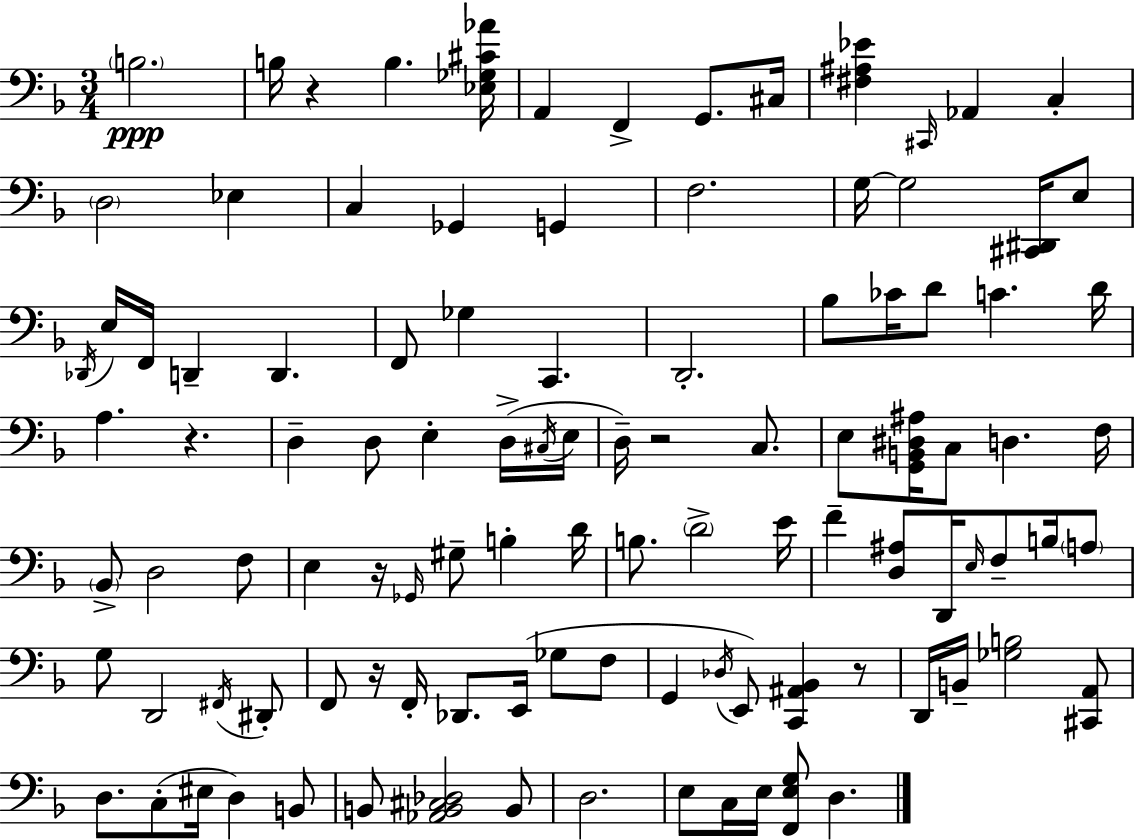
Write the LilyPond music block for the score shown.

{
  \clef bass
  \numericTimeSignature
  \time 3/4
  \key d \minor
  \parenthesize b2.\ppp | b16 r4 b4. <ees ges cis' aes'>16 | a,4 f,4-> g,8. cis16 | <fis ais ees'>4 \grace { cis,16 } aes,4 c4-. | \break \parenthesize d2 ees4 | c4 ges,4 g,4 | f2. | g16~ g2 <cis, dis,>16 e8 | \break \acciaccatura { des,16 } e16 f,16 d,4-- d,4. | f,8 ges4 c,4. | d,2.-. | bes8 ces'16 d'8 c'4. d'16 | \break a4. r4. | d4-- d8 e4-. d16->( \acciaccatura { cis16 } e16 | d16--) r2 c8. | e8 <g, b, dis ais>16 c8 d4. f16 | \break \parenthesize bes,8-> d2 f8 | e4 r16 \grace { ges,16 } gis8-- b4-. d'16 | b8. \parenthesize d'2-> e'16 | f'4-- <d ais>8 d,16 \grace { e16 } f8-- b16 \parenthesize a8 | \break g8 d,2 \acciaccatura { fis,16 } dis,8-. | f,8 r16 f,16-. des,8. e,16( ges8 f8 | g,4 \acciaccatura { des16 } e,8) <c, ais, bes,>4 r8 | d,16 b,16-- <ges b>2 <cis, a,>8 | \break d8. c8-.( eis16 d4) b,8 | b,8 <aes, b, cis des>2 b,8 | d2. | e8 c16 e16 <f, e g>8 d4. | \break \bar "|."
}